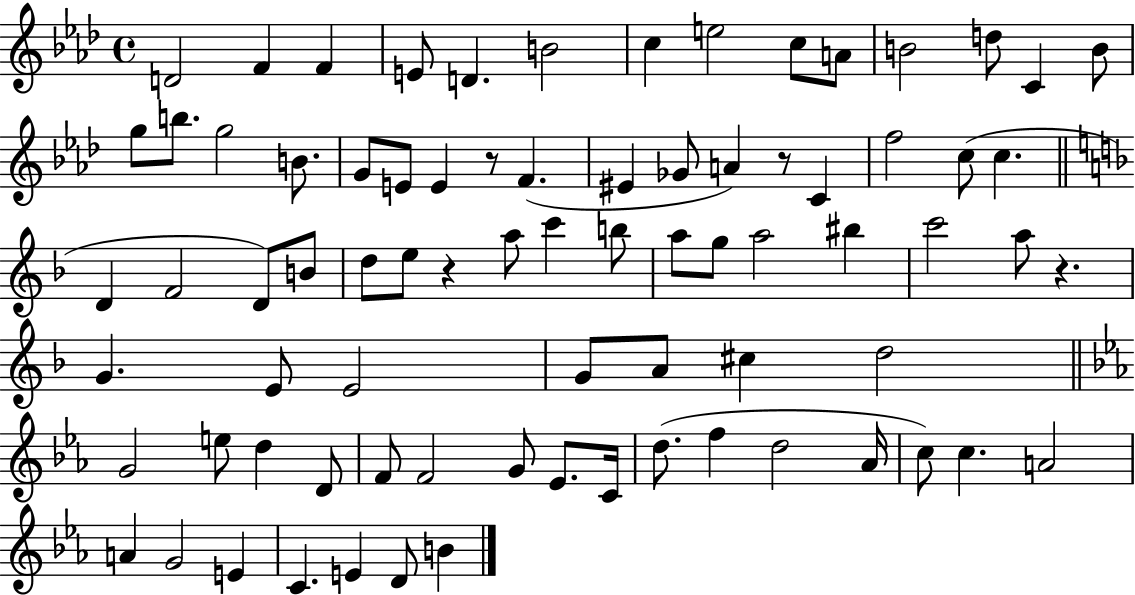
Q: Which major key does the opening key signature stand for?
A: Ab major